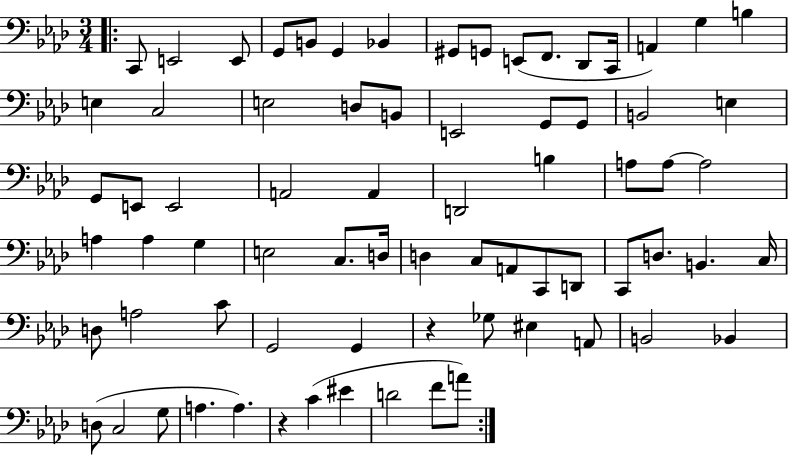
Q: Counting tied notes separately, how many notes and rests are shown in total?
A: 73